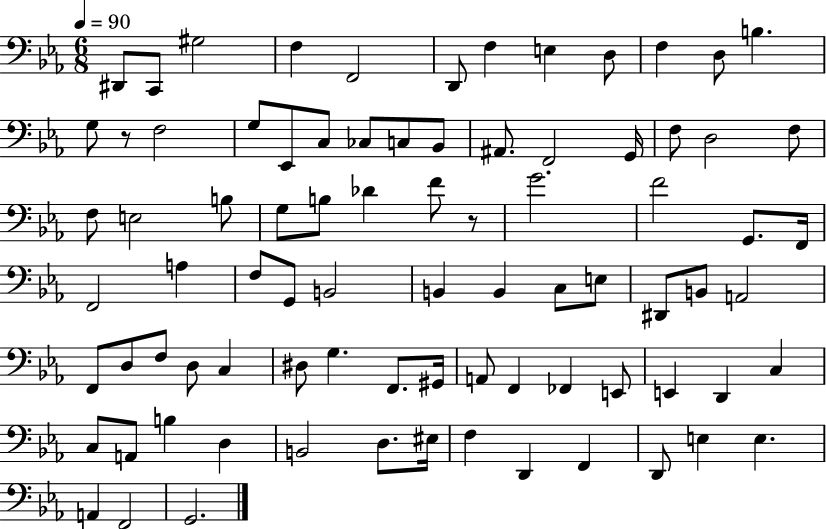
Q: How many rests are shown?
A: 2